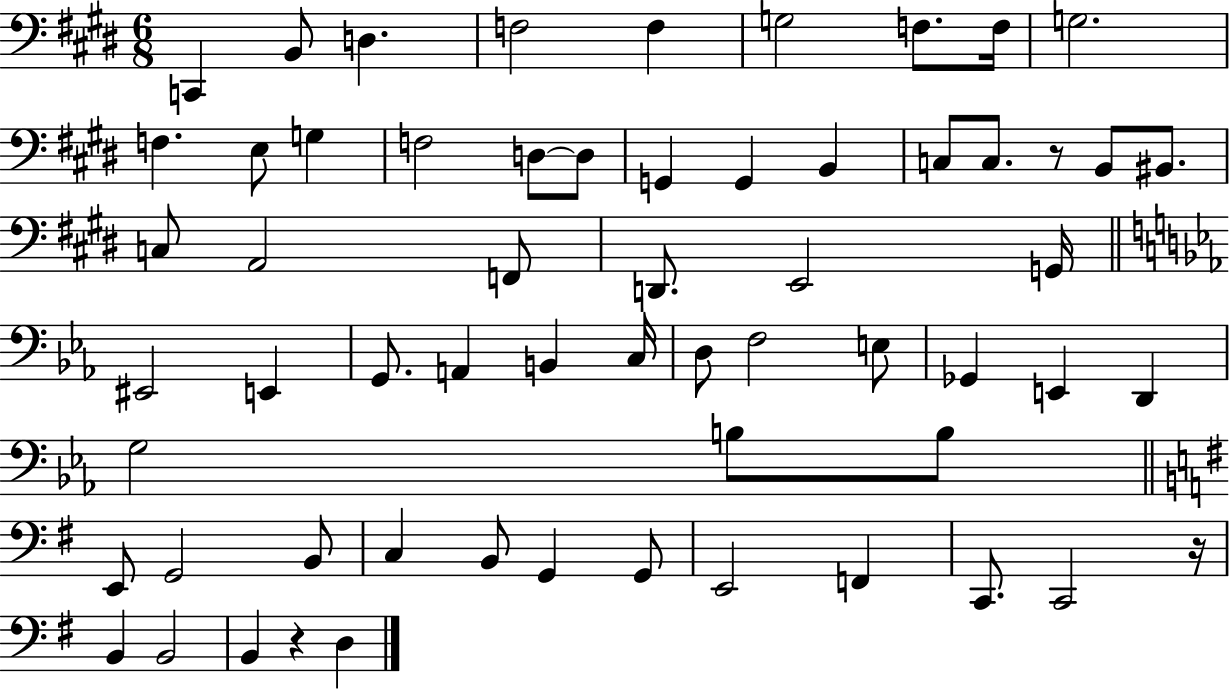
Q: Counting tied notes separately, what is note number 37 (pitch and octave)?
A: E3